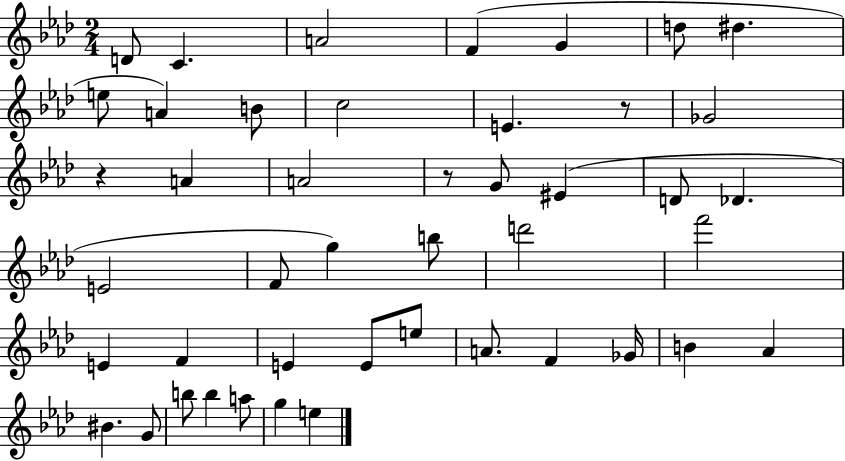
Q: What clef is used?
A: treble